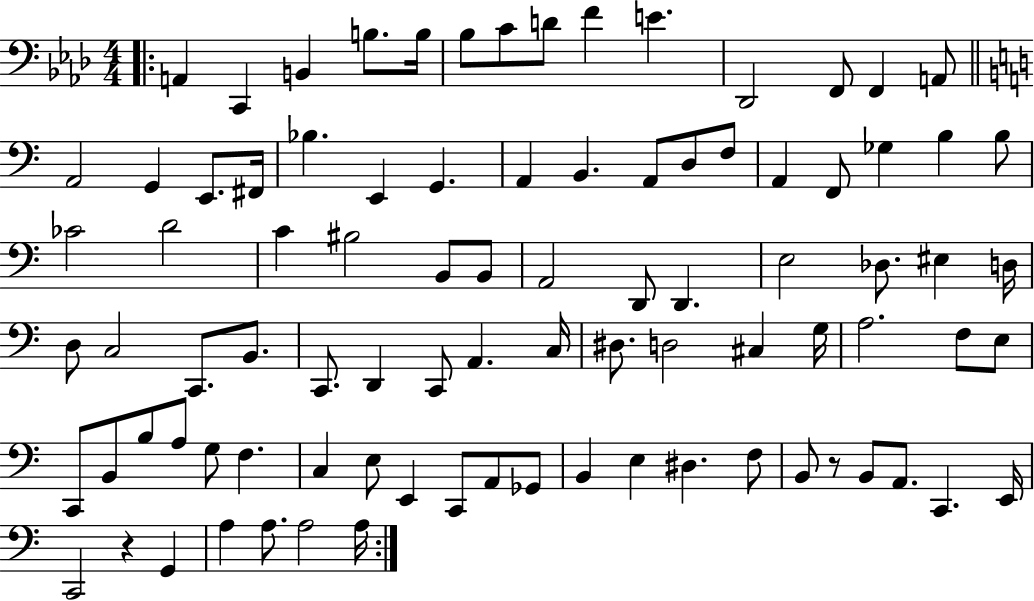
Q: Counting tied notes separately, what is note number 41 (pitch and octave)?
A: E3